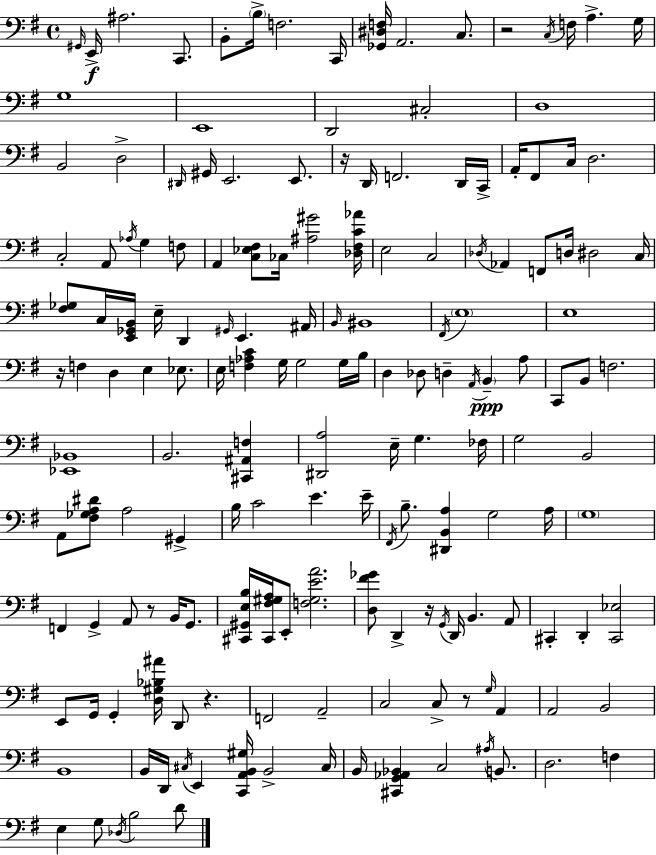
{G#2/s} E2/s A#3/h. C2/e. B2/e B3/s F3/h. C2/s [Gb2,D#3,F3]/s A2/h. C3/e. R/h {C3/s} F3/s A3/q. G3/s G3/w E2/w D2/h C#3/h D3/w B2/h D3/h {D#2/s} G#2/s E2/h. E2/e. R/s D2/s F2/h. D2/s C2/s A2/s F#2/e C3/s D3/h. C3/h A2/e {Ab3/s} G3/q F3/e A2/q [C3,Eb3,F#3]/e Cb3/s [A#3,G#4]/h [Db3,F#3,C4,Ab4]/s E3/h C3/h {Db3/s} Ab2/q F2/e D3/s D#3/h C3/s [F#3,Gb3]/e C3/s [E2,Gb2,B2]/s E3/s D2/q {G#2/s} E2/q. A#2/s {B2/s} B#2/w {F#2/s} E3/w E3/w R/s F3/q D3/q E3/q Eb3/e. E3/s [F3,Ab3,C4]/q G3/s G3/h G3/s B3/s D3/q Db3/e D3/q {A2/s} B2/q A3/e C2/e B2/e F3/h. [Eb2,Bb2]/w B2/h. [C#2,A#2,F3]/q [D#2,A3]/h E3/s G3/q. Fb3/s G3/h B2/h A2/e [F#3,Gb3,A3,D#4]/e A3/h G#2/q B3/s C4/h E4/q. E4/s {F#2/s} B3/e. [D#2,B2,A3]/q G3/h A3/s G3/w F2/q G2/q A2/e R/e B2/s G2/e. [C#2,G#2,E3,B3]/s [C#2,F#3,G#3,A3]/s E2/e [F3,G#3,E4,A4]/h. [D3,F#4,Gb4]/e D2/q R/s {G2/s} D2/s B2/q. A2/e C#2/q D2/q [C#2,Eb3]/h E2/e G2/s G2/q [D3,G#3,Bb3,A#4]/s D2/e R/q. F2/h A2/h C3/h C3/e R/e {G3/s} A2/q A2/h B2/h B2/w B2/s D2/s {C#3/s} E2/q [C2,A2,B2,G#3]/s B2/h C#3/s B2/s [C#2,G2,Ab2,Bb2]/q C3/h {A#3/s} B2/e. D3/h. F3/q E3/q G3/e {Db3/s} B3/h D4/e